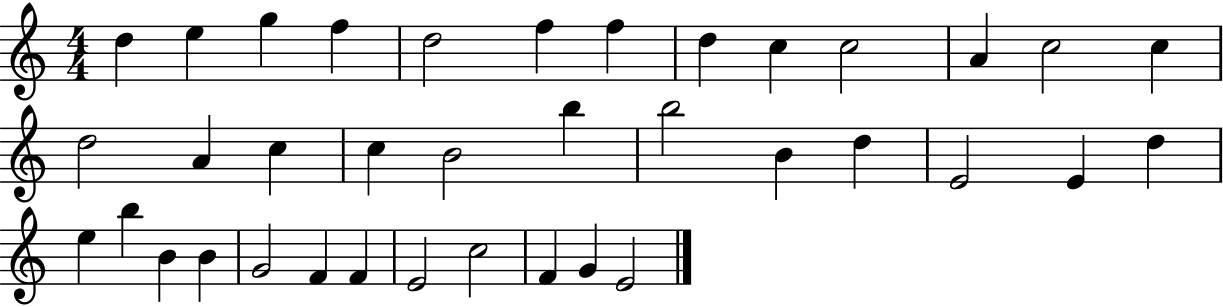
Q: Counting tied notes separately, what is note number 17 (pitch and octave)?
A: C5